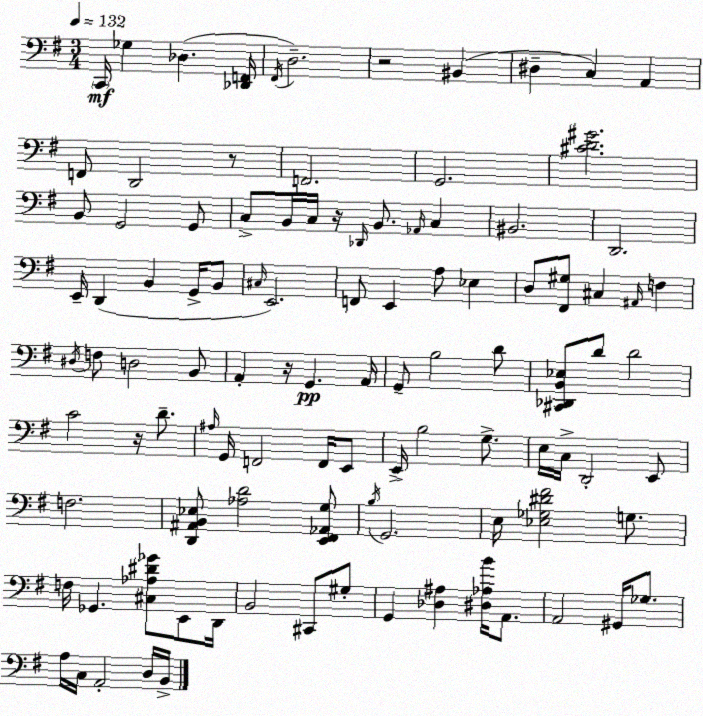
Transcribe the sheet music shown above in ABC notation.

X:1
T:
M:3/4
L:1/8
Q:1/4=132
K:Em clef=bass
!mf!C,,/2 _G,2 (_D,3 [_D,,=F,,]/2 | {/F,,/2} !tenuto!D,6) | z4 (^B,,2 | !tenuto!^D,2 C,2) A,,2 |
=F,, D,,4 z | =F,,6 | G,,6 | [^CD^G]6 |
B,, G,,4 G,, | !accent!C, B,,/2 C,/2 z/2 {_D,,/2} B,,3/2 {_A,,/2} C,2 | ^B,,6 | D,,6 |
!tenuto!E,,/2 (D,,2 B,,2 !accent!G,,/2 B,, | {^C,/2} E,,6) | =F,, E,,2 A, _E,2 | D, [F,,^G,] ^C,2 {^A,,/2} =F,2 |
{/^D,/2} =F, =D,4 B,, | .A,,2 z/2 !pp!G,,3 A,,/2 | !tenuto!G,, B,4 D | [^C,,_D,,B,,_E,] =D =D4 |
C4 z/2 !tenuto!D3/2 | {^A,/2} G,,/2 =F,,4 =F,,/2 E,, | !accent!E,,/2 B,4 !accent!G,3/2 | E,/2 !accent!C,/2 .D,,4 E,, |
=F,6 | [D,,^A,,B,,_E,] [_A,D]4 [=E,,F,,_A,,G,] | {/B,/2} G,,6 | E,/2 [_E,_G,^DF]4 =G,3/2 |
=F,/2 _G,,3 [^C,_A,^D_G] E,, =D,,/2 | B,,4 ^C,, .^G, | G,,2 [_D,^A,]2 [^D,_A,B]/2 =A,,3/2 | A,,4 ^G,,/2 _G,3/2 |
A,/2 C,/2 .A,,4 D,/2 !accent!B,,/2 |]